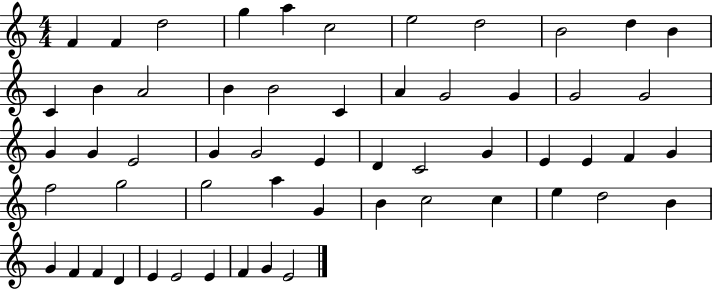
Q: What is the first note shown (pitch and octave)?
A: F4